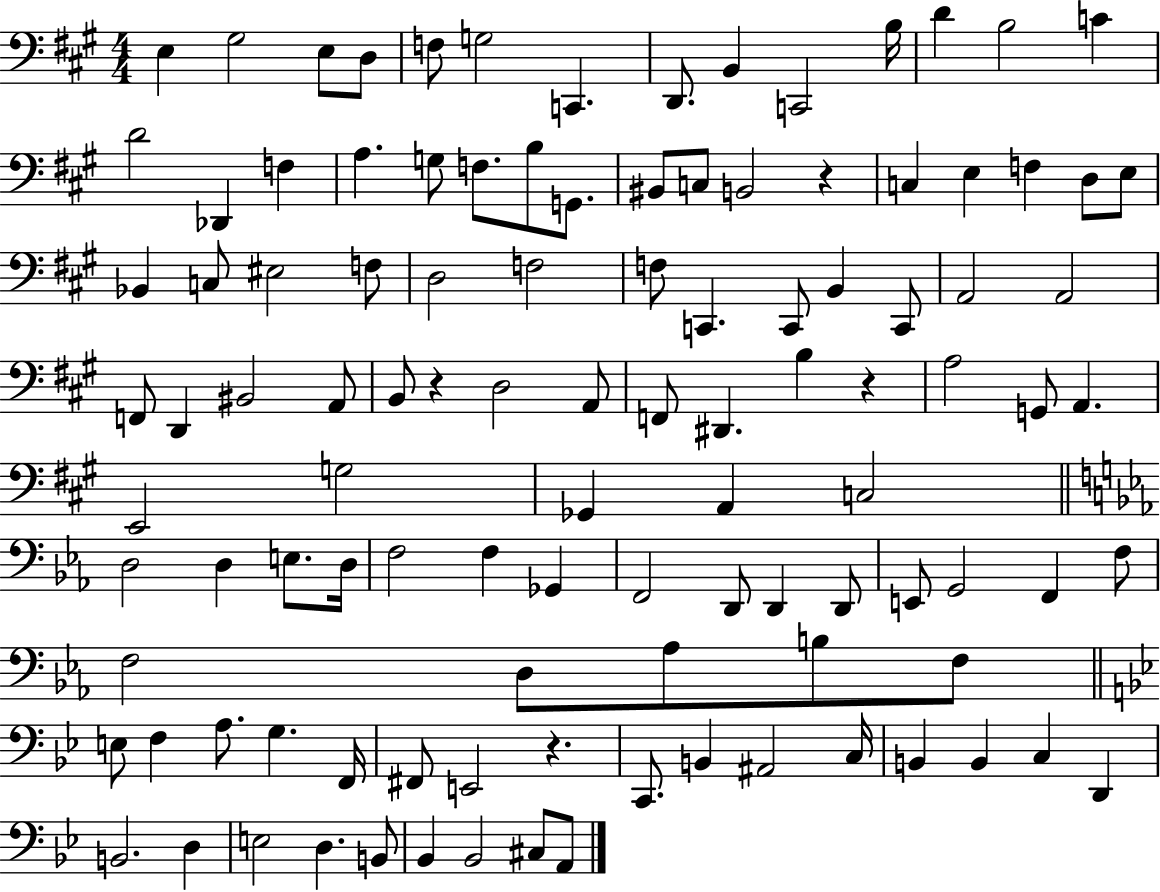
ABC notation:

X:1
T:
M:4/4
L:1/8
K:A clef=bass
E,2 G,4 E, D, | =F, =G,4 =C,,3 | D,,3/2 B,,2 =C,,4 B,/2 | D2 B,4 =C2 |
D4 _D,,2 =F,2 | A,3 =G, =F,3/2 B, =G,,3/2 | ^B,, =C, =B,,4 z2 | =C,2 E,2 =F,2 D, E, |
_B,,2 =C, ^E,4 =F, | D,4 =F,4 | =F, =C,,3 =C,, B,,2 =C,, | A,,4 A,,4 |
=F,, D,,2 ^B,,4 A,, | B,, z2 D,4 A,, | =F,, ^D,,3 B,2 z2 | A,4 =G,, A,,3 |
E,,4 =G,4 | _G,,2 A,,2 =C,4 ||
K:Eb clef=bass
D,4 D,2 =E,3/2 D,/2 | F,4 F,2 _G,,2 | F,,4 D,, D,,2 D,, | =E,, G,,4 F,,2 F, |
F,4 D, A, =B, F, ||
K:Bb clef=bass
=E, F,2 A,3/2 G,3 F,,/2 | ^F,, =E,,4 z3 | C,,3/2 =B,,2 ^A,,4 C,/2 | =B,,2 =B,,2 C,2 D,,2 |
=B,,6 D,2 | =E,4 D,3 =B,, | B,,2 B,,4 ^C, A,, |]